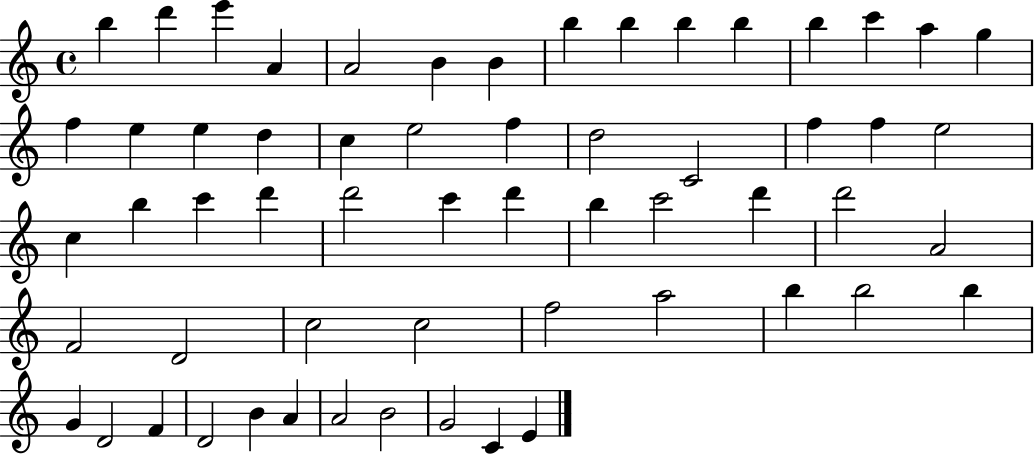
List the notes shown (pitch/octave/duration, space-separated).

B5/q D6/q E6/q A4/q A4/h B4/q B4/q B5/q B5/q B5/q B5/q B5/q C6/q A5/q G5/q F5/q E5/q E5/q D5/q C5/q E5/h F5/q D5/h C4/h F5/q F5/q E5/h C5/q B5/q C6/q D6/q D6/h C6/q D6/q B5/q C6/h D6/q D6/h A4/h F4/h D4/h C5/h C5/h F5/h A5/h B5/q B5/h B5/q G4/q D4/h F4/q D4/h B4/q A4/q A4/h B4/h G4/h C4/q E4/q